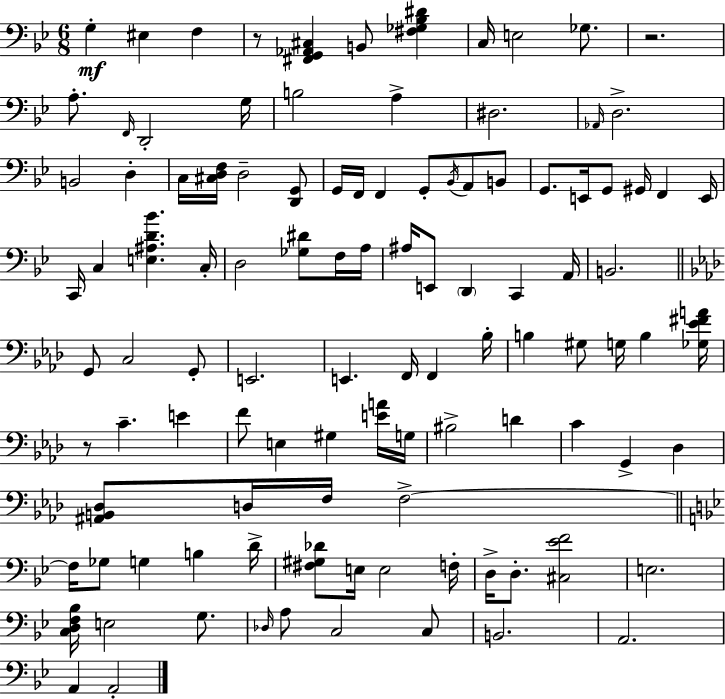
X:1
T:
M:6/8
L:1/8
K:Bb clef=bass
!mf!.G,2 ^E,2 F,2 | z [^F,,G,,_A,,^C,]2 =B,, [^F,_G,_B,^D]2 | C,/2 =E,4 _G,3/2 | z6 |
.A,3/2 {F,,/2} .D,,4 G,/2 | =B,4 !accent!A,2 | ^D,6 | {_A,,/2} !accent!D,6 |
=B,,4 .D,2 | C,/2 [^C,D,F,]/2 !tenuto!D,4 [D,,G,,] | G,,/2 F,,/2 F,,2 .G,, {/B,,/2} A,, =B,, | G,,3/2 =E,,/2 G,, ^G,,/2 F,,2 =E,,/2 |
C,,/2 C,2 [=E,^A,DB]3 .C,/2 | D,4 [_G,^D] F,/2 A,/2 | ^A,/2 =E,, D,,2 C,,2 =A,,/2 | =B,,6 ||
K:Fm clef=bass
G,, C,4 .G,, | =E,,6 | =E,,3 F,,/2 F,,2 .B,/2 | =B,2 ^G, =G,/2 =B,2 [_G,E^F=A]/2 |
z !tenuto!C3 =E2 | F =E,2 ^G,2 [=E=A]/2 =G,/2 | !accent!^B,4 =D2 | C2 !accent!G,,2 D,2 |
[^A,,=B,,D,] =D,/2 F,/2 !accent!F,4- ||
K:Bb clef=bass
F,/2 _G, =G,2 =B,2 !accent!D/2 | [^F,^G,_D] =E,/2 =E,4 .=F,/2 | !accent!D,/2 .D,3/2 [^C,EF]4 | =E,6 |
[C,D,F,B,]/2 =E,4 G,3/2 | {_D,/2} A, C,4 C, | =B,,6 | A,,6 |
A,,2 .A,,4 |]